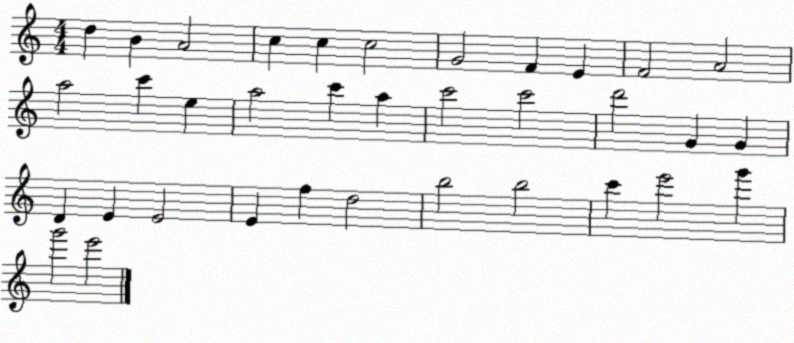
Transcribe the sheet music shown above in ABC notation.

X:1
T:
M:4/4
L:1/8
K:C
d2 B2 A4 | c2 c2 c4 | G4 F2 E2 | F4 A4 |
a4 c'2 e2 | a4 c'2 a2 | c'4 c'4 | d'4 G2 G2 |
D2 E2 E4 | E2 f2 d4 | b4 b4 | c'2 e'4 g'2 |
g'4 e'4 |]